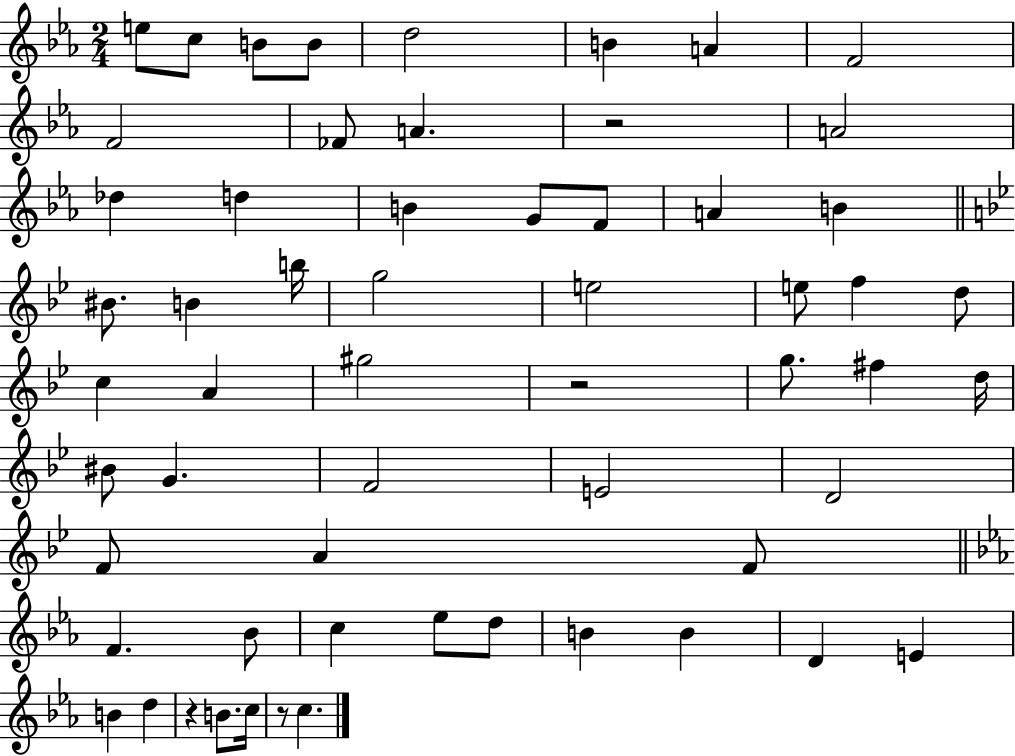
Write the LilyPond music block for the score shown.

{
  \clef treble
  \numericTimeSignature
  \time 2/4
  \key ees \major
  e''8 c''8 b'8 b'8 | d''2 | b'4 a'4 | f'2 | \break f'2 | fes'8 a'4. | r2 | a'2 | \break des''4 d''4 | b'4 g'8 f'8 | a'4 b'4 | \bar "||" \break \key bes \major bis'8. b'4 b''16 | g''2 | e''2 | e''8 f''4 d''8 | \break c''4 a'4 | gis''2 | r2 | g''8. fis''4 d''16 | \break bis'8 g'4. | f'2 | e'2 | d'2 | \break f'8 a'4 f'8 | \bar "||" \break \key c \minor f'4. bes'8 | c''4 ees''8 d''8 | b'4 b'4 | d'4 e'4 | \break b'4 d''4 | r4 b'8. c''16 | r8 c''4. | \bar "|."
}